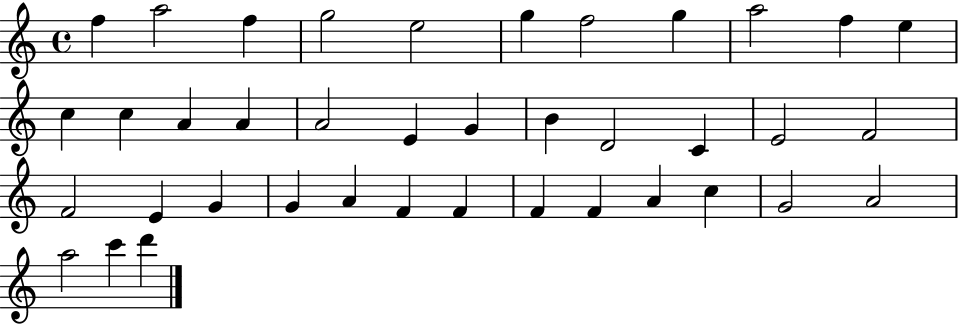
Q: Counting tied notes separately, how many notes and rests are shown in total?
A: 39